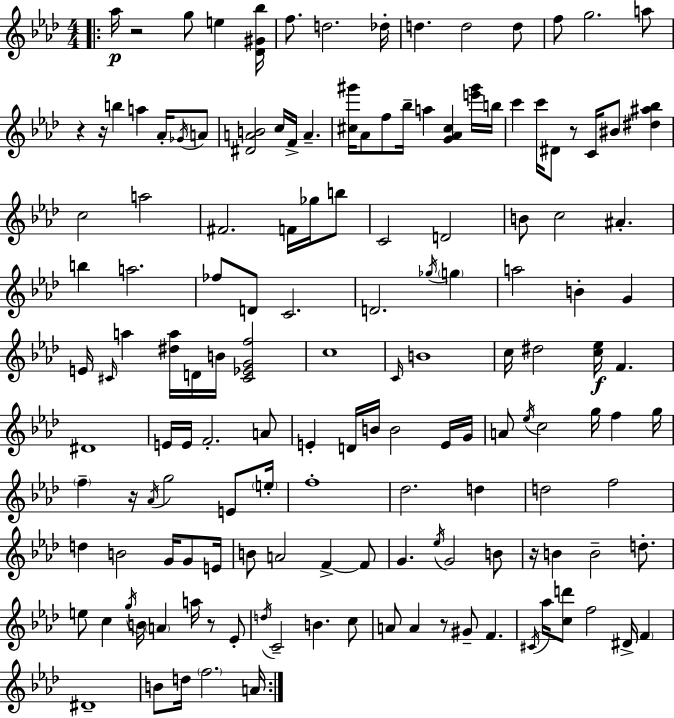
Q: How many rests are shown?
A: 8